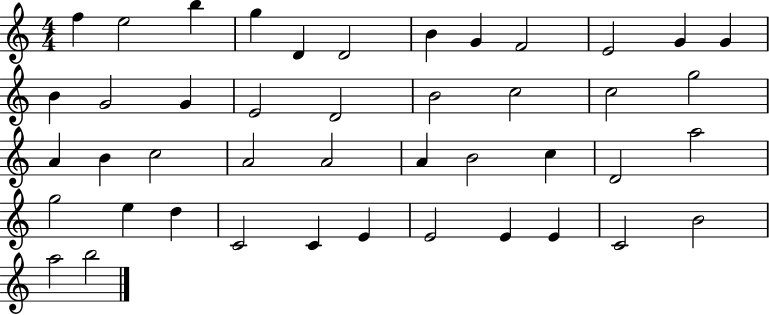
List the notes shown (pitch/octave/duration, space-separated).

F5/q E5/h B5/q G5/q D4/q D4/h B4/q G4/q F4/h E4/h G4/q G4/q B4/q G4/h G4/q E4/h D4/h B4/h C5/h C5/h G5/h A4/q B4/q C5/h A4/h A4/h A4/q B4/h C5/q D4/h A5/h G5/h E5/q D5/q C4/h C4/q E4/q E4/h E4/q E4/q C4/h B4/h A5/h B5/h